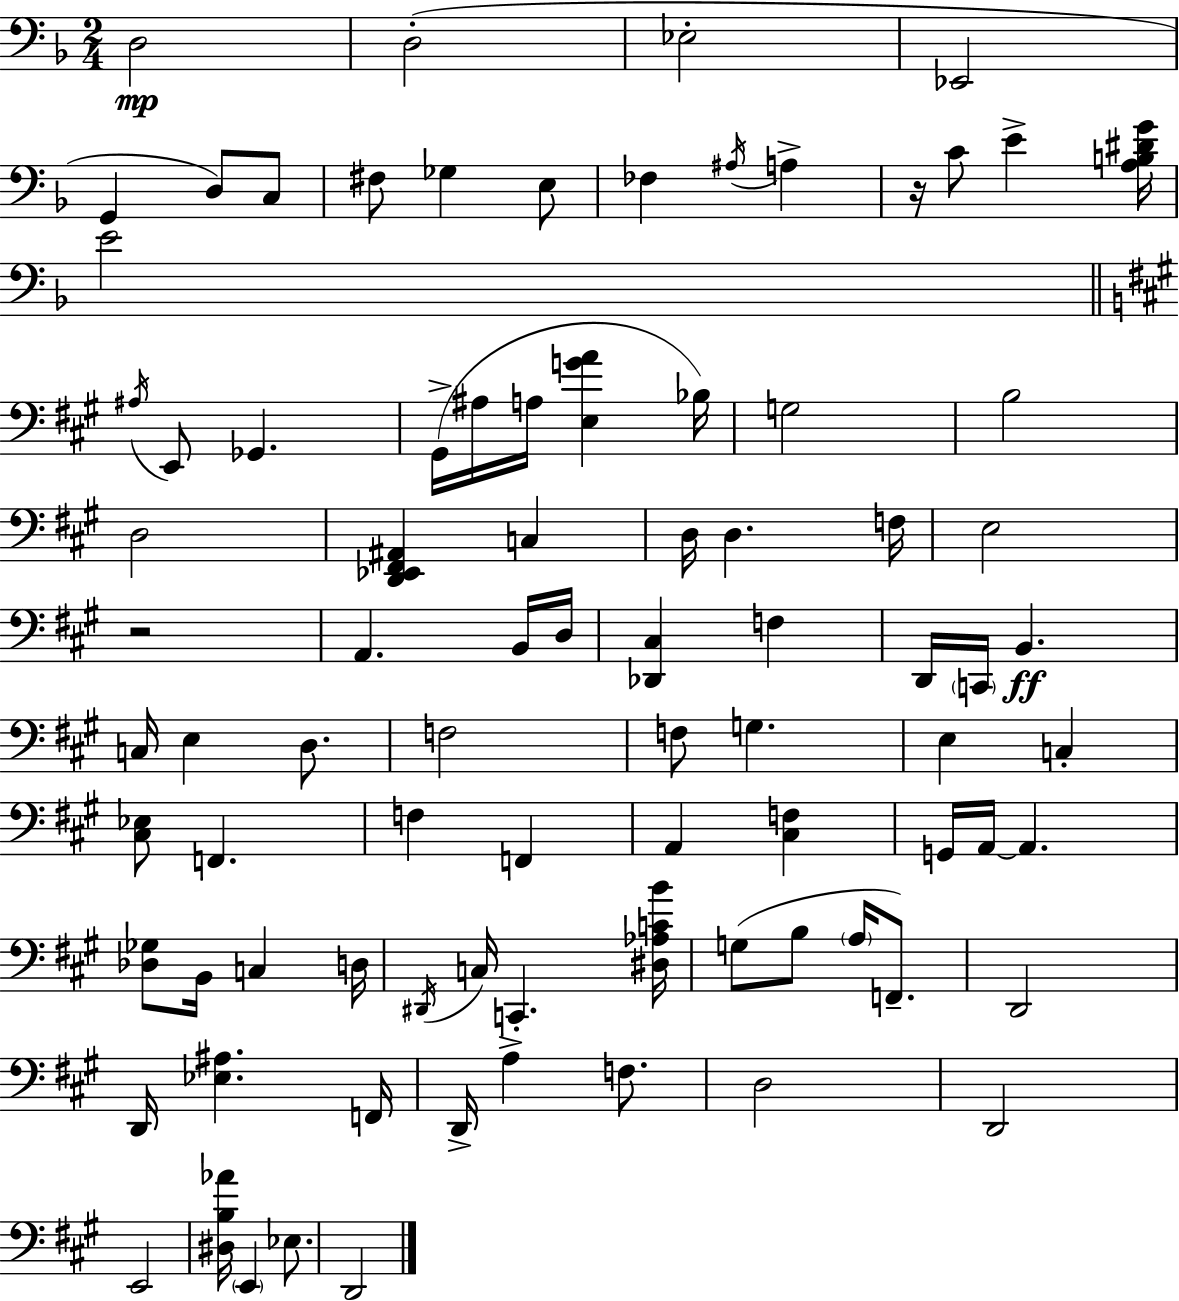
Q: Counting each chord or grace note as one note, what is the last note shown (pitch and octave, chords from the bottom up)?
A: D2